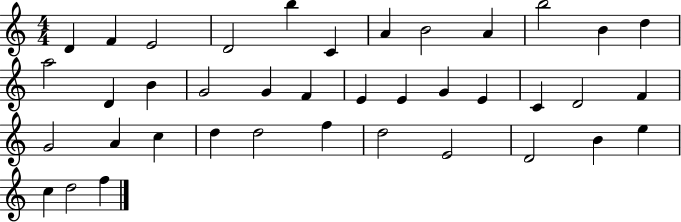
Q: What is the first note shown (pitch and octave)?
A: D4